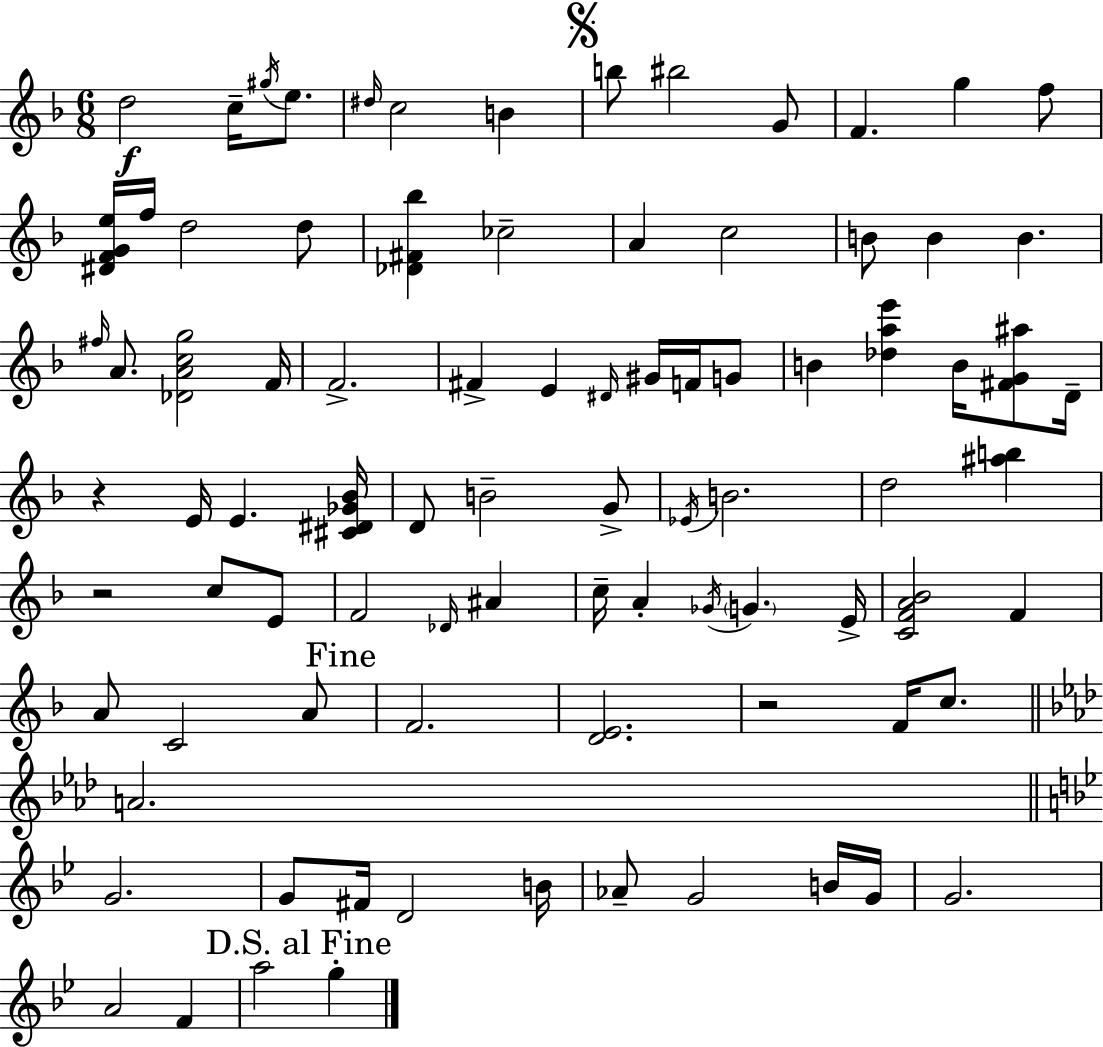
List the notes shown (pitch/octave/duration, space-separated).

D5/h C5/s {G#5/s} E5/e. {D#5/s} C5/h B4/q B5/e B#5/h G4/e F4/q. G5/q F5/e [D#4,F4,G4,E5]/s F5/s D5/h D5/e [Db4,F#4,Bb5]/q Cb5/h A4/q C5/h B4/e B4/q B4/q. {F#5/s} A4/e. [Db4,A4,C5,G5]/h F4/s F4/h. F#4/q E4/q {D#4/s} G#4/s F4/s G4/e B4/q [Db5,A5,E6]/q B4/s [F#4,G4,A#5]/e D4/s R/q E4/s E4/q. [C#4,D#4,Gb4,Bb4]/s D4/e B4/h G4/e {Eb4/s} B4/h. D5/h [A#5,B5]/q R/h C5/e E4/e F4/h {Db4/s} A#4/q C5/s A4/q {Gb4/s} G4/q. E4/s [C4,F4,A4,Bb4]/h F4/q A4/e C4/h A4/e F4/h. [D4,E4]/h. R/h F4/s C5/e. A4/h. G4/h. G4/e F#4/s D4/h B4/s Ab4/e G4/h B4/s G4/s G4/h. A4/h F4/q A5/h G5/q